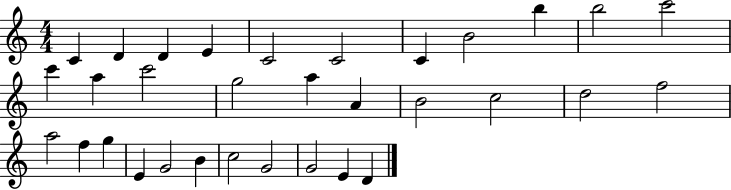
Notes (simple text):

C4/q D4/q D4/q E4/q C4/h C4/h C4/q B4/h B5/q B5/h C6/h C6/q A5/q C6/h G5/h A5/q A4/q B4/h C5/h D5/h F5/h A5/h F5/q G5/q E4/q G4/h B4/q C5/h G4/h G4/h E4/q D4/q